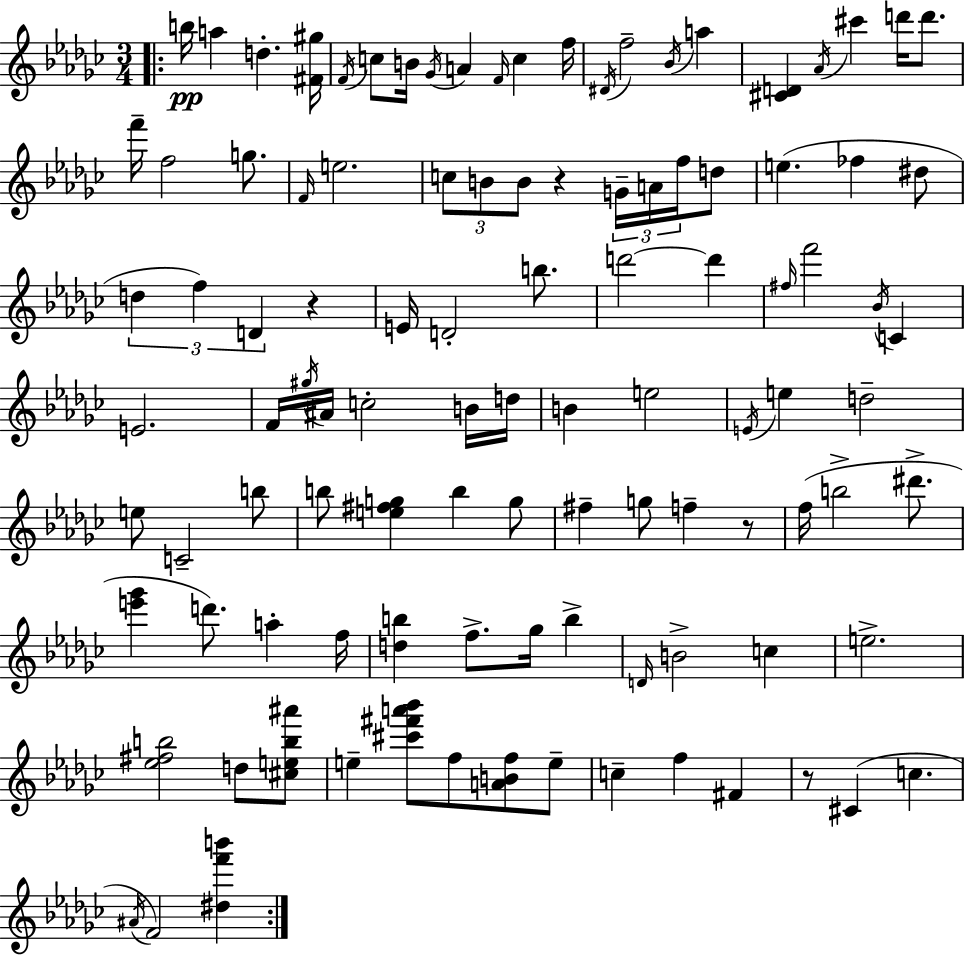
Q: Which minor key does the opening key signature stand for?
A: Eb minor